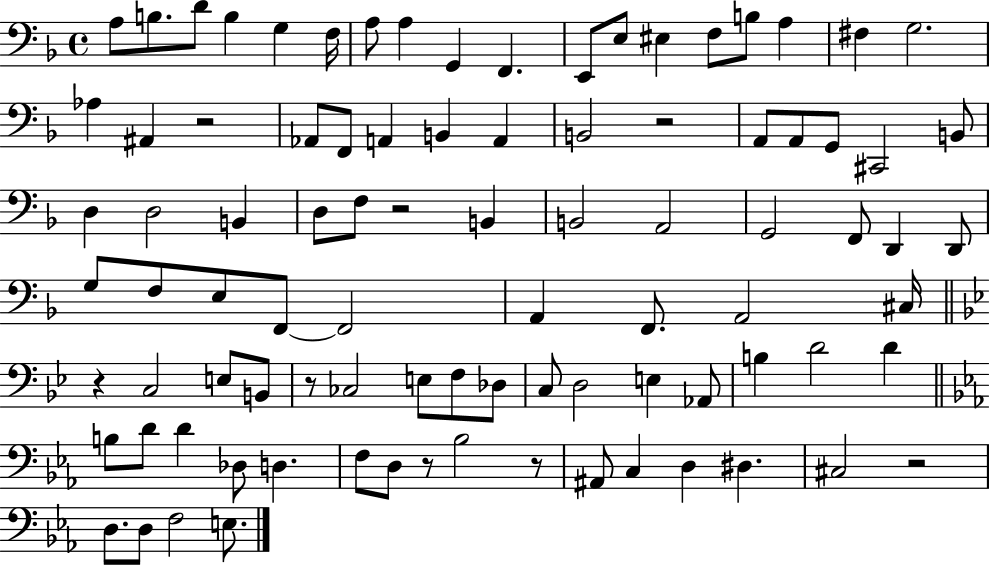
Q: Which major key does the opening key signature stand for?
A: F major